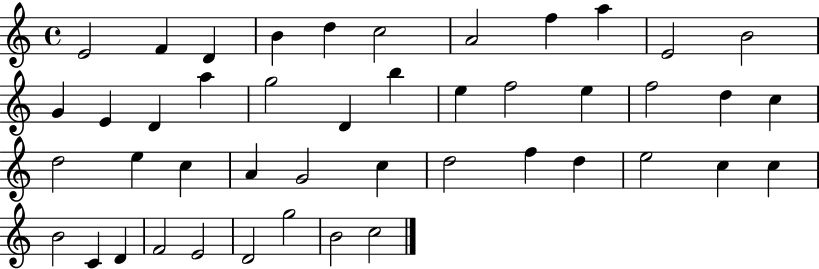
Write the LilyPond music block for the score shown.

{
  \clef treble
  \time 4/4
  \defaultTimeSignature
  \key c \major
  e'2 f'4 d'4 | b'4 d''4 c''2 | a'2 f''4 a''4 | e'2 b'2 | \break g'4 e'4 d'4 a''4 | g''2 d'4 b''4 | e''4 f''2 e''4 | f''2 d''4 c''4 | \break d''2 e''4 c''4 | a'4 g'2 c''4 | d''2 f''4 d''4 | e''2 c''4 c''4 | \break b'2 c'4 d'4 | f'2 e'2 | d'2 g''2 | b'2 c''2 | \break \bar "|."
}